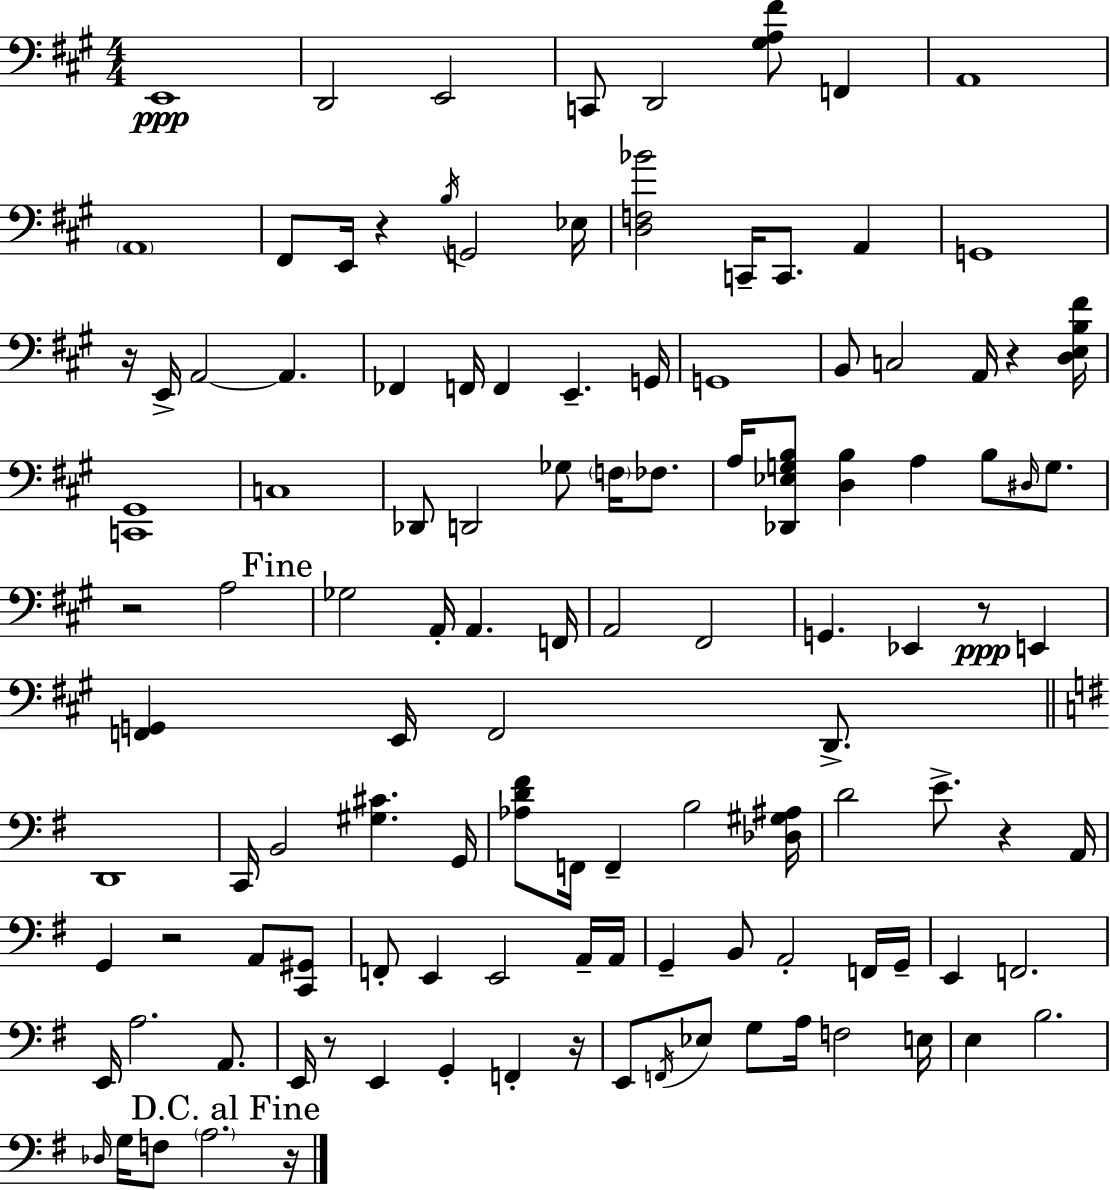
E2/w D2/h E2/h C2/e D2/h [G#3,A3,F#4]/e F2/q A2/w A2/w F#2/e E2/s R/q {B3/s} G2/h Eb3/s [D3,F3,Bb4]/h C2/s C2/e. A2/q G2/w R/s E2/s A2/h A2/q. Fb2/q F2/s F2/q E2/q. G2/s G2/w B2/e C3/h A2/s R/q [D3,E3,B3,F#4]/s [C2,G#2]/w C3/w Db2/e D2/h Gb3/e F3/s Fb3/e. A3/s [Db2,Eb3,G3,B3]/e [D3,B3]/q A3/q B3/e {D#3/s} G3/e. R/h A3/h Gb3/h A2/s A2/q. F2/s A2/h F#2/h G2/q. Eb2/q R/e E2/q [F2,G2]/q E2/s F2/h D2/e. D2/w C2/s B2/h [G#3,C#4]/q. G2/s [Ab3,D4,F#4]/e F2/s F2/q B3/h [Db3,G#3,A#3]/s D4/h E4/e. R/q A2/s G2/q R/h A2/e [C2,G#2]/e F2/e E2/q E2/h A2/s A2/s G2/q B2/e A2/h F2/s G2/s E2/q F2/h. E2/s A3/h. A2/e. E2/s R/e E2/q G2/q F2/q R/s E2/e {F2/s} Eb3/e G3/e A3/s F3/h E3/s E3/q B3/h. {Db3/s} G3/s F3/e A3/h. R/s